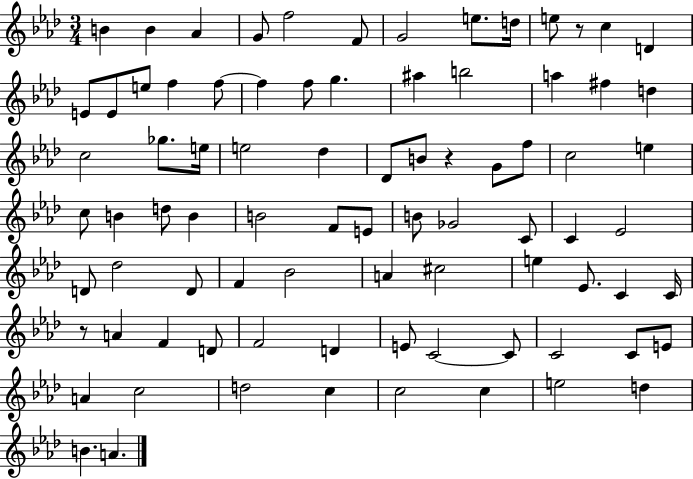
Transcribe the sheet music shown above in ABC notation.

X:1
T:
M:3/4
L:1/8
K:Ab
=B2 =B2 A2 | G f4 F | G4 =e3/2 =d/2 | =e z c2 =D2 |
=E =E =e f2 f- | f2 f g3 | ^a2 =b4 | =a2 ^f2 =d2 |
c4 _g3/2 =e/2 | =e4 d2 | D =B z2 G f | c4 =e2 |
c =B2 =d =B2 | =B4 F =E | =B _G4 C | C2 E4 |
=D _d4 =D | F2 B4 | =A2 ^c4 | =e2 _E3/2 C2 C/2 |
z =A2 F2 =D | F4 =D2 | =E C4- C | C4 C =E |
=A2 c4 | =d4 c2 | c4 c2 | =e4 =d2 |
=B3 =A3 |]